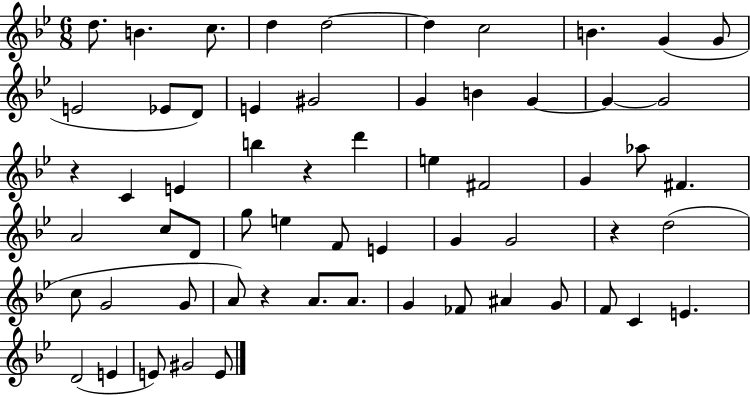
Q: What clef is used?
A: treble